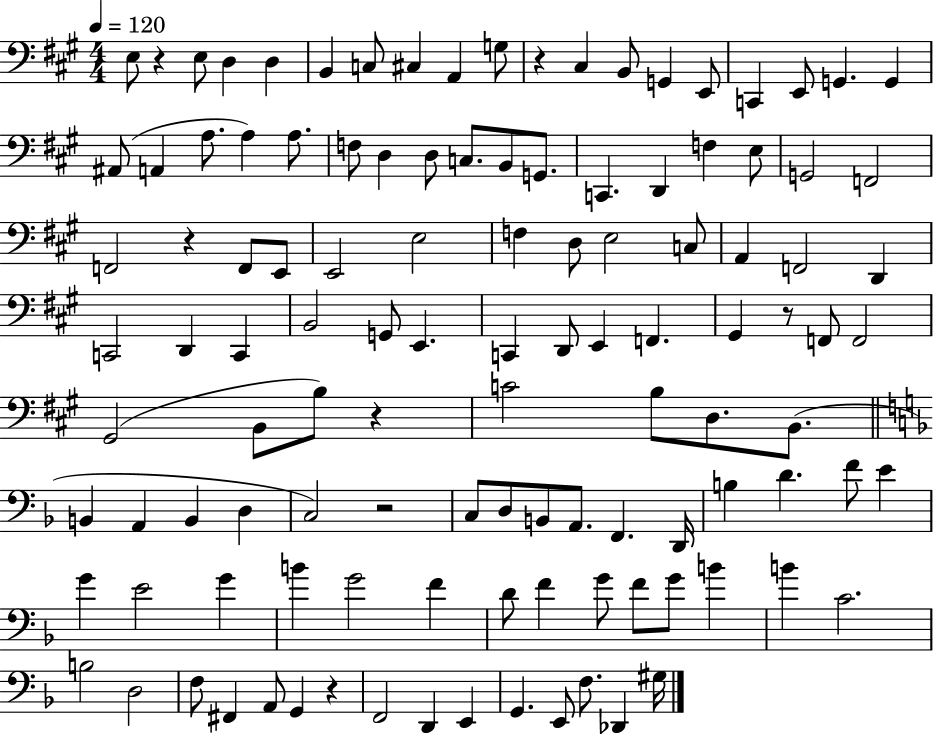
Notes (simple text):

E3/e R/q E3/e D3/q D3/q B2/q C3/e C#3/q A2/q G3/e R/q C#3/q B2/e G2/q E2/e C2/q E2/e G2/q. G2/q A#2/e A2/q A3/e. A3/q A3/e. F3/e D3/q D3/e C3/e. B2/e G2/e. C2/q. D2/q F3/q E3/e G2/h F2/h F2/h R/q F2/e E2/e E2/h E3/h F3/q D3/e E3/h C3/e A2/q F2/h D2/q C2/h D2/q C2/q B2/h G2/e E2/q. C2/q D2/e E2/q F2/q. G#2/q R/e F2/e F2/h G#2/h B2/e B3/e R/q C4/h B3/e D3/e. B2/e. B2/q A2/q B2/q D3/q C3/h R/h C3/e D3/e B2/e A2/e. F2/q. D2/s B3/q D4/q. F4/e E4/q G4/q E4/h G4/q B4/q G4/h F4/q D4/e F4/q G4/e F4/e G4/e B4/q B4/q C4/h. B3/h D3/h F3/e F#2/q A2/e G2/q R/q F2/h D2/q E2/q G2/q. E2/e F3/e. Db2/q G#3/s